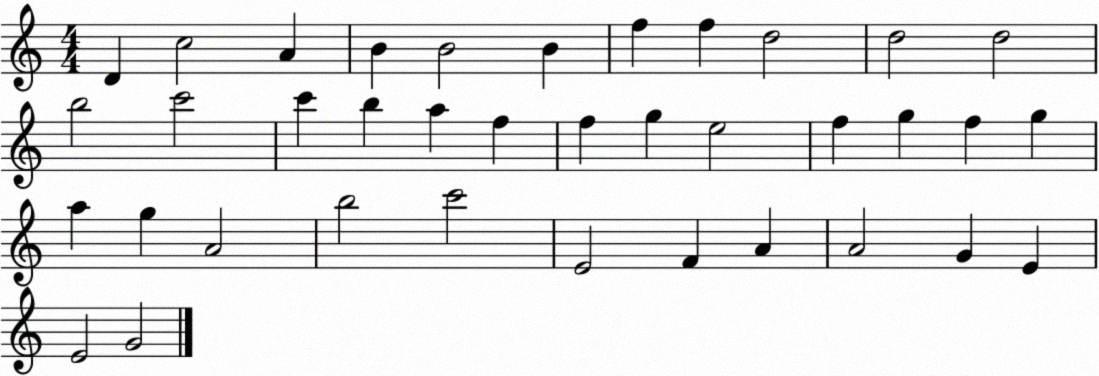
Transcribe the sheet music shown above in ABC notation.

X:1
T:
M:4/4
L:1/8
K:C
D2 c4 A2 | B2 B4 B2 | f2 f2 d4 | d4 d4 |
b4 c'4 | c'2 b2 a2 f2 | f2 g2 e4 | f2 g2 f2 g2 |
a2 g2 A4 | b4 c'4 | E4 F2 A2 | A4 G2 E2 |
E4 G4 |]